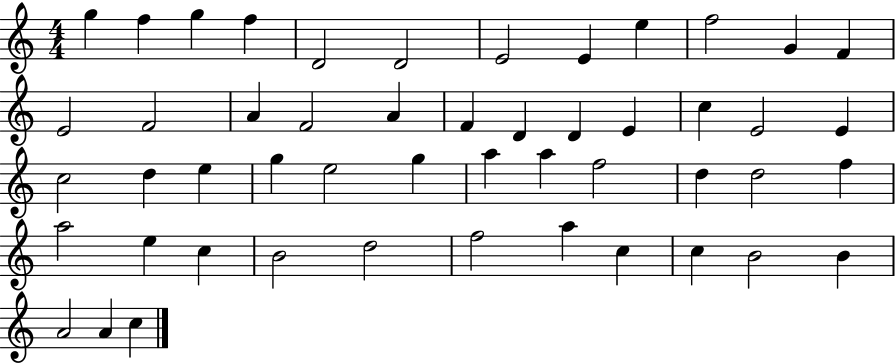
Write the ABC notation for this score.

X:1
T:
M:4/4
L:1/8
K:C
g2 f2 g2 f2 | D4 D4 | E4 E2 e2 | f4 G2 F2 |
E4 F4 | A2 F4 A2 | F2 D2 D2 E2 | c2 E4 E2 |
c4 d2 e2 | g2 e4 g2 | a2 a2 f4 | d2 d4 f2 |
a4 e2 c2 | B4 d4 | f4 a2 c2 | c2 B4 B2 |
A4 A2 c2 |]